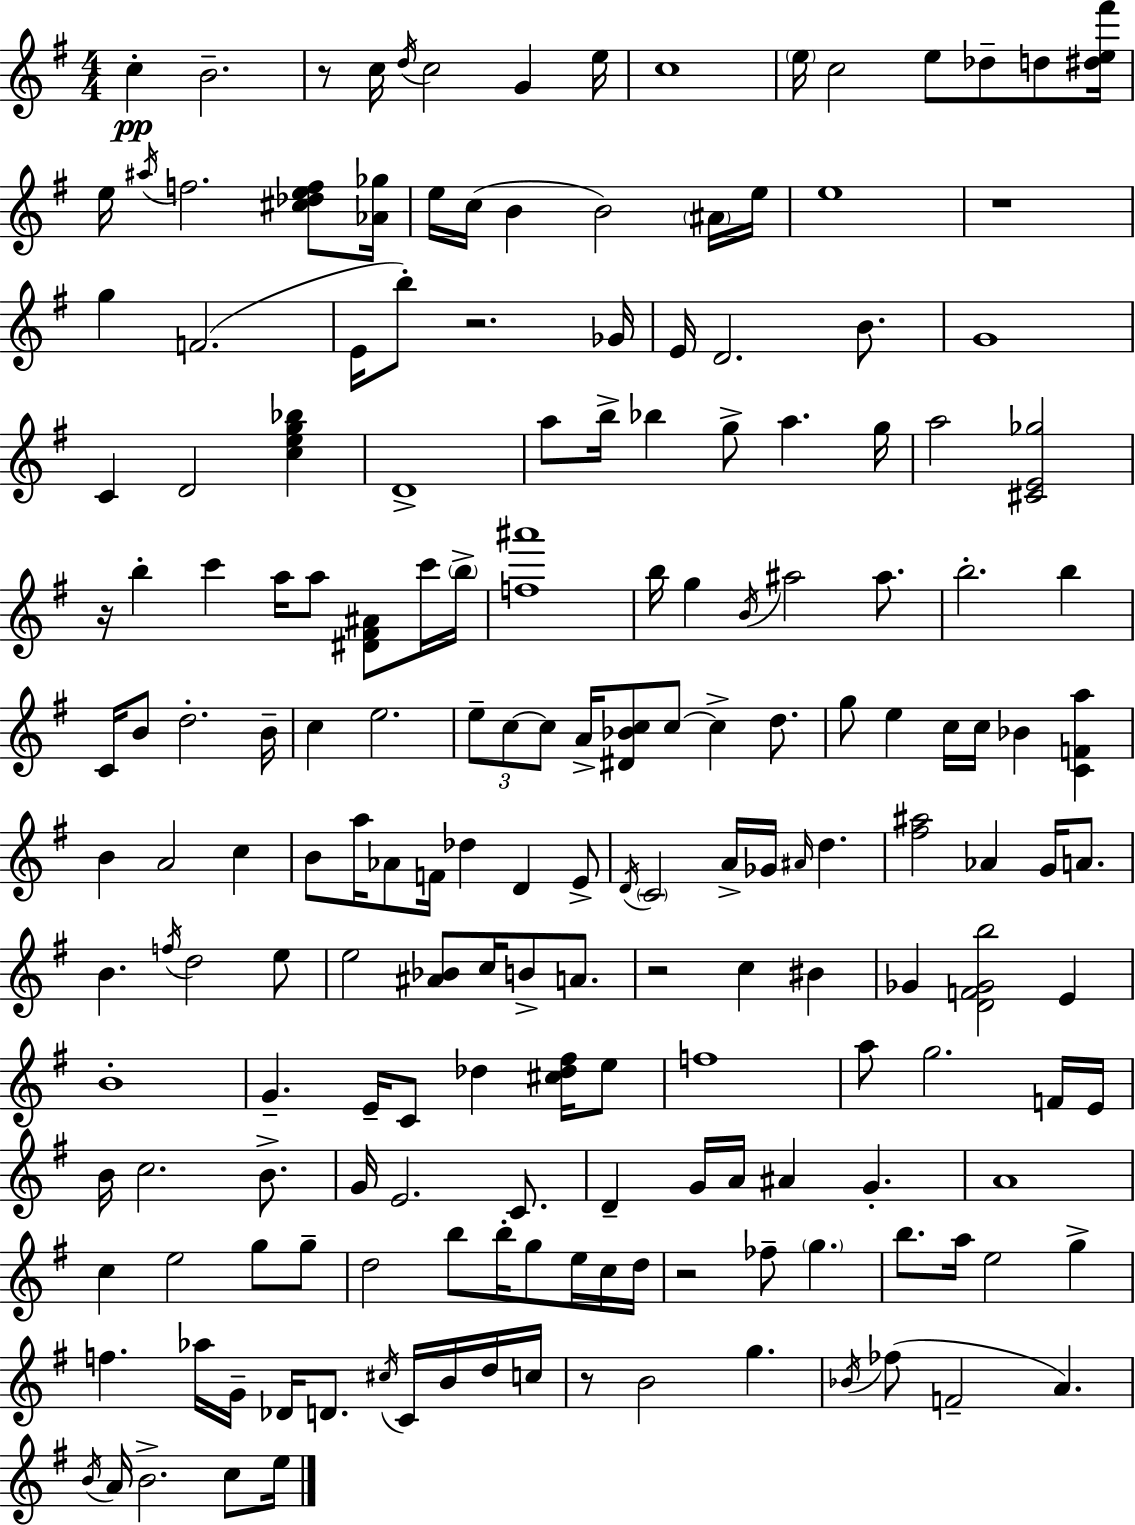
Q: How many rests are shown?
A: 7